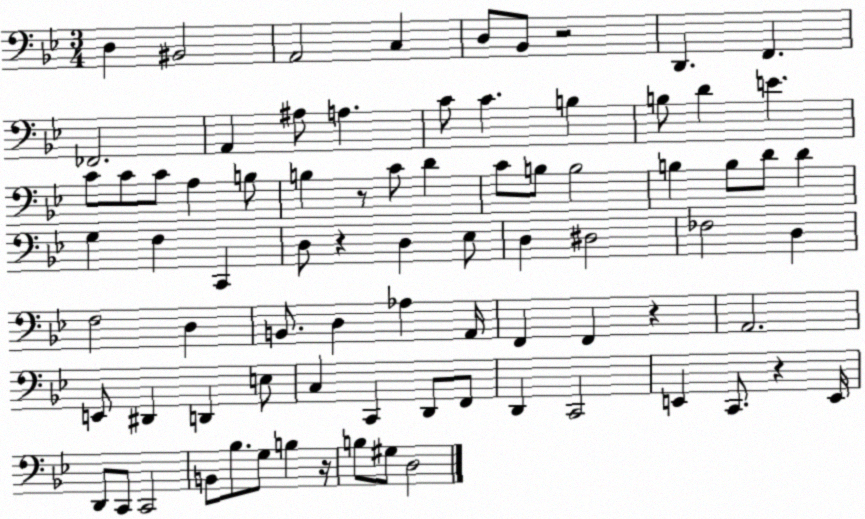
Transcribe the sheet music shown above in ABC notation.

X:1
T:
M:3/4
L:1/8
K:Bb clef=bass
D,2 ^B,,4 | A,,4 C,2 | D, B,, z4 | D,,3 F,,3 |
_F,,6 | A,,2 ^A, =A,3 | C C3 =B,2 | =B, D2 =E3 |
C C C A,2 =B, | =B,2 z C D2 | C =B, =B,4 | =B,2 =B, D D2 |
G,2 F,2 C,,2 | D, z2 D,2 E, | D,2 ^D,4 | _F,4 D,2 |
F,4 D,2 | =B,,3/2 D,2 _A,2 =A,,/2 | F,,2 F,,2 z2 | A,,6 |
=E,, ^D,,2 =D,,2 =E, | C,2 C,,2 D,, F,, | D,,2 C,,4 | =E,,2 C,,3/2 z2 =E,,/2 |
D,, C,, C,,4 | =B,, _B,3/2 G, =B,2 z/2 | =B, ^G, D,4 |]